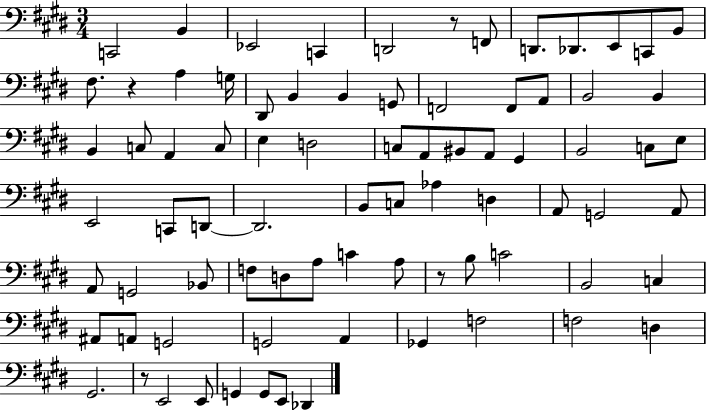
C2/h B2/q Eb2/h C2/q D2/h R/e F2/e D2/e. Db2/e. E2/e C2/e B2/e F#3/e. R/q A3/q G3/s D#2/e B2/q B2/q G2/e F2/h F2/e A2/e B2/h B2/q B2/q C3/e A2/q C3/e E3/q D3/h C3/e A2/e B#2/e A2/e G#2/q B2/h C3/e E3/e E2/h C2/e D2/e D2/h. B2/e C3/e Ab3/q D3/q A2/e G2/h A2/e A2/e G2/h Bb2/e F3/e D3/e A3/e C4/q A3/e R/e B3/e C4/h B2/h C3/q A#2/e A2/e G2/h G2/h A2/q Gb2/q F3/h F3/h D3/q G#2/h. R/e E2/h E2/e G2/q G2/e E2/e Db2/q